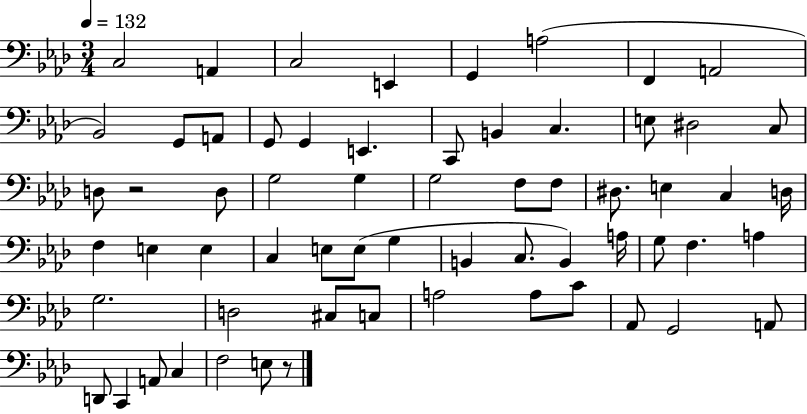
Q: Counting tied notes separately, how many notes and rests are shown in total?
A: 63